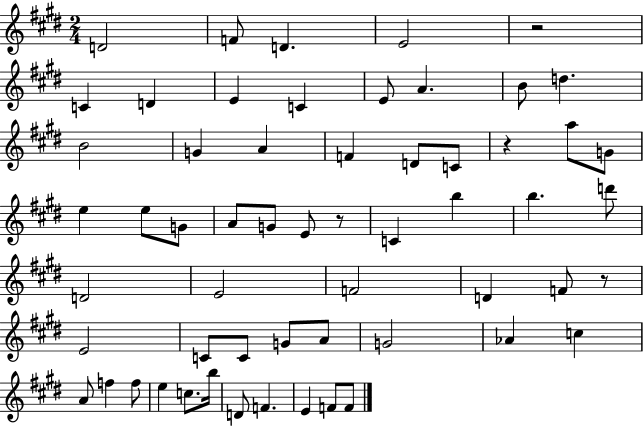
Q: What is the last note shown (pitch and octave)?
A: F4